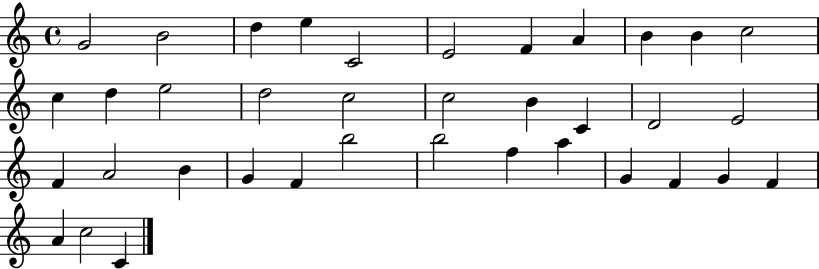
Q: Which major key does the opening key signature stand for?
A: C major